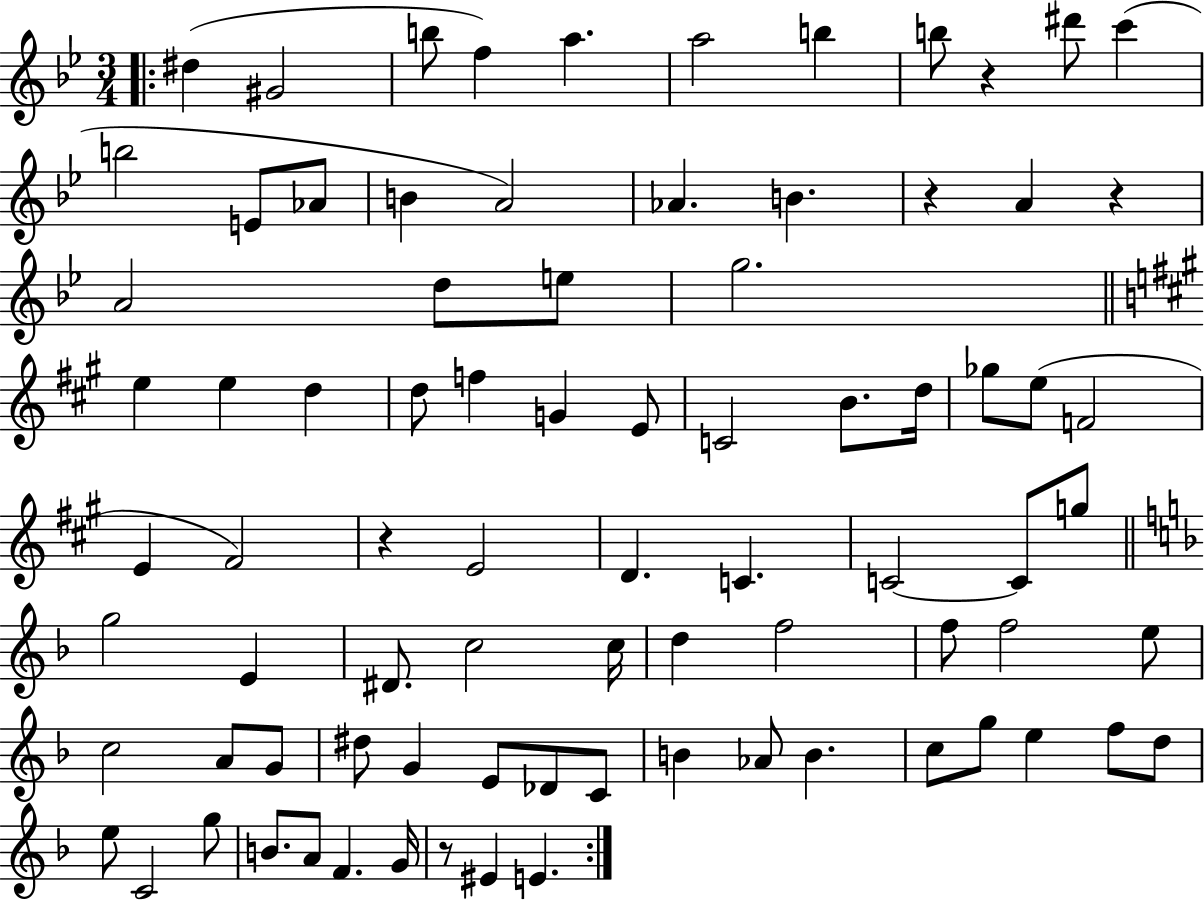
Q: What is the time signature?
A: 3/4